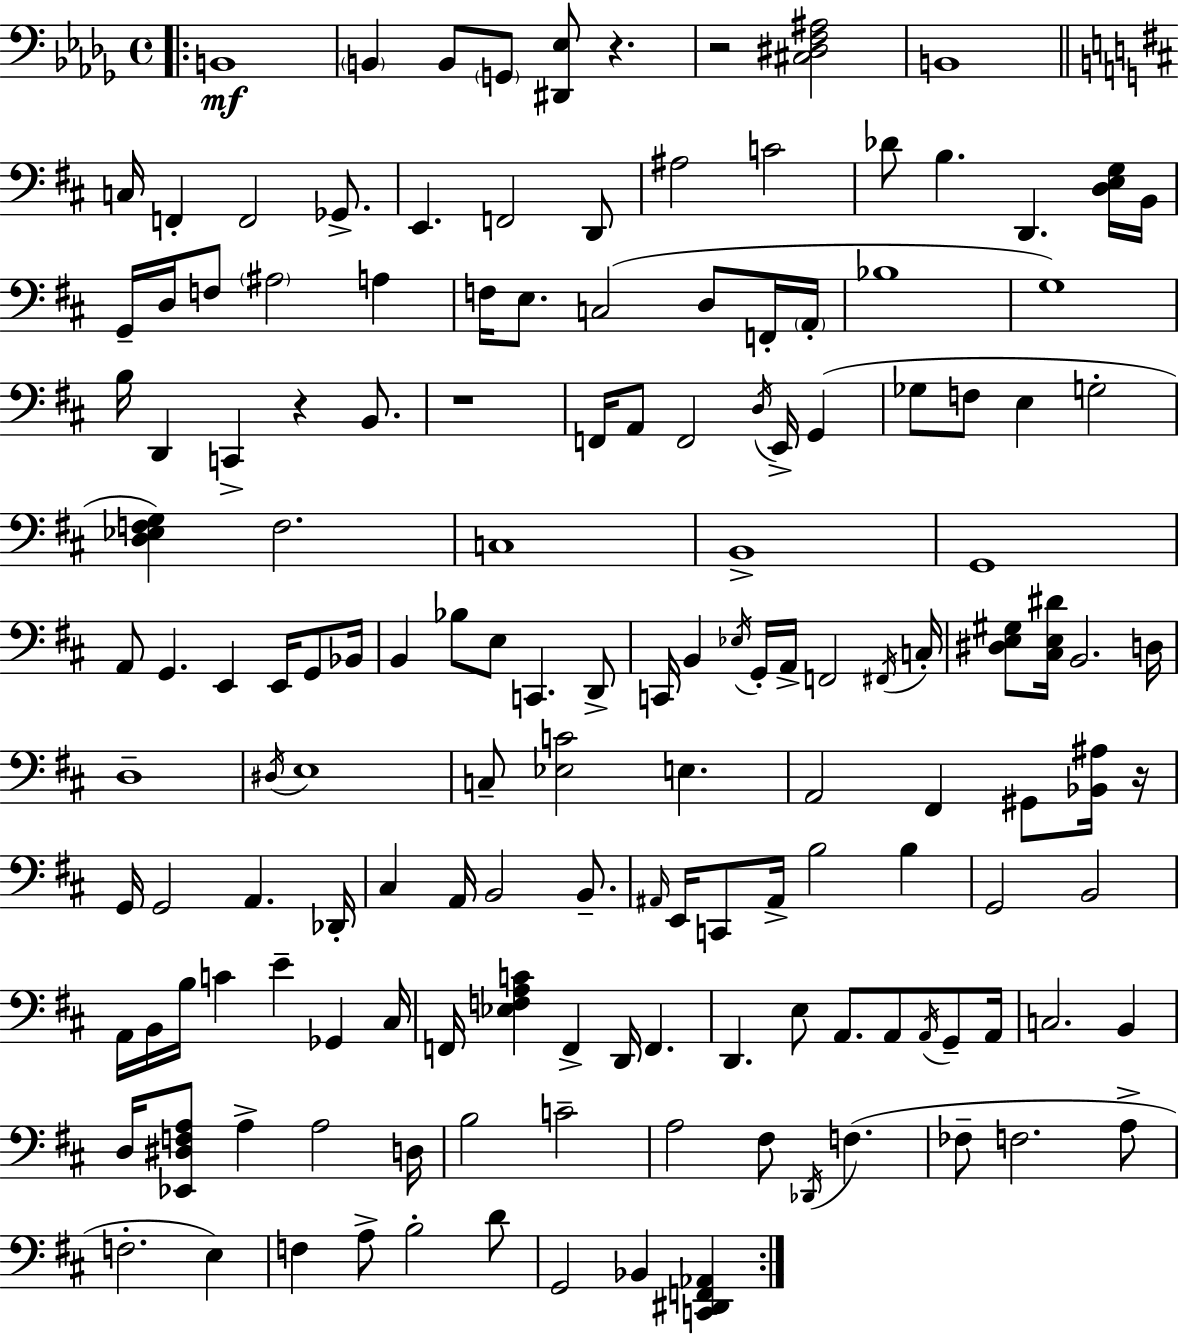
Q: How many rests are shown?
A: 5